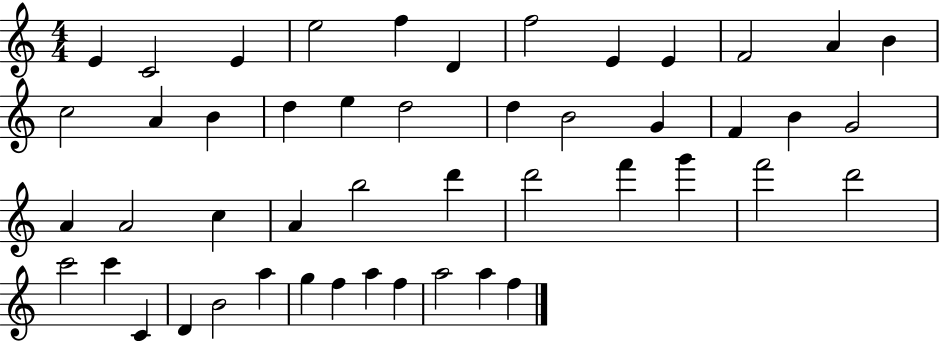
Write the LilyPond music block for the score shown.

{
  \clef treble
  \numericTimeSignature
  \time 4/4
  \key c \major
  e'4 c'2 e'4 | e''2 f''4 d'4 | f''2 e'4 e'4 | f'2 a'4 b'4 | \break c''2 a'4 b'4 | d''4 e''4 d''2 | d''4 b'2 g'4 | f'4 b'4 g'2 | \break a'4 a'2 c''4 | a'4 b''2 d'''4 | d'''2 f'''4 g'''4 | f'''2 d'''2 | \break c'''2 c'''4 c'4 | d'4 b'2 a''4 | g''4 f''4 a''4 f''4 | a''2 a''4 f''4 | \break \bar "|."
}